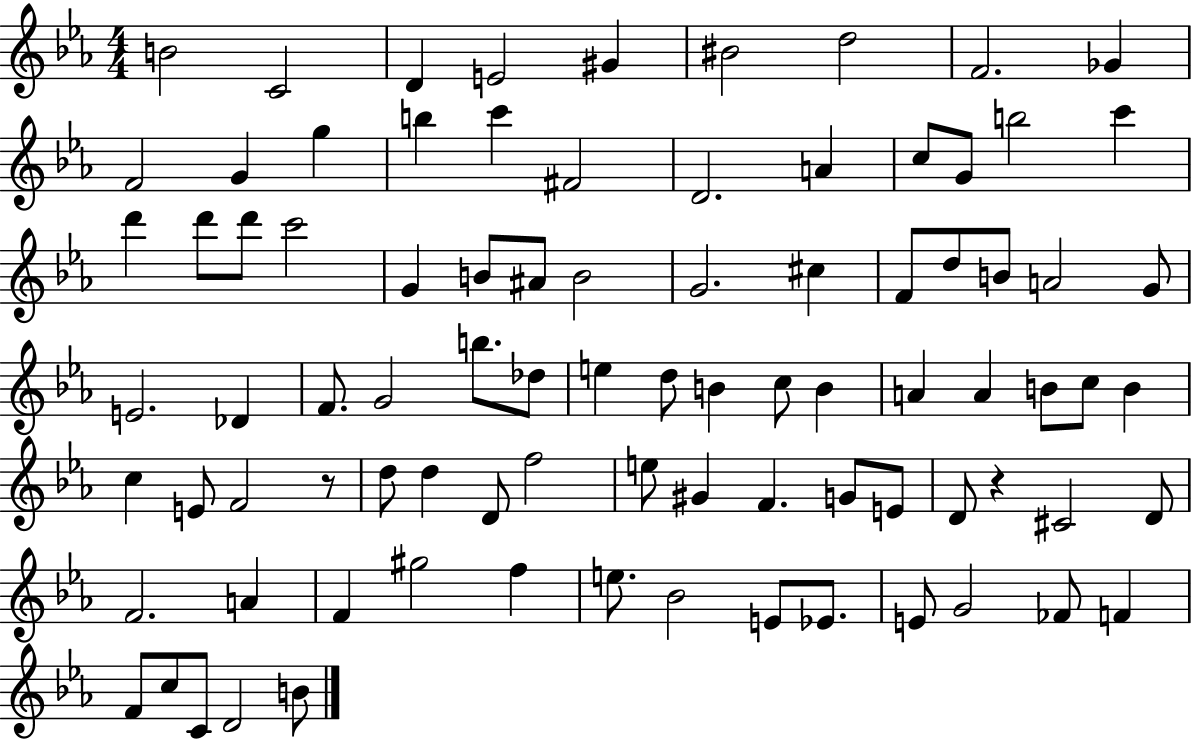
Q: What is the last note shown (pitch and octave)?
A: B4